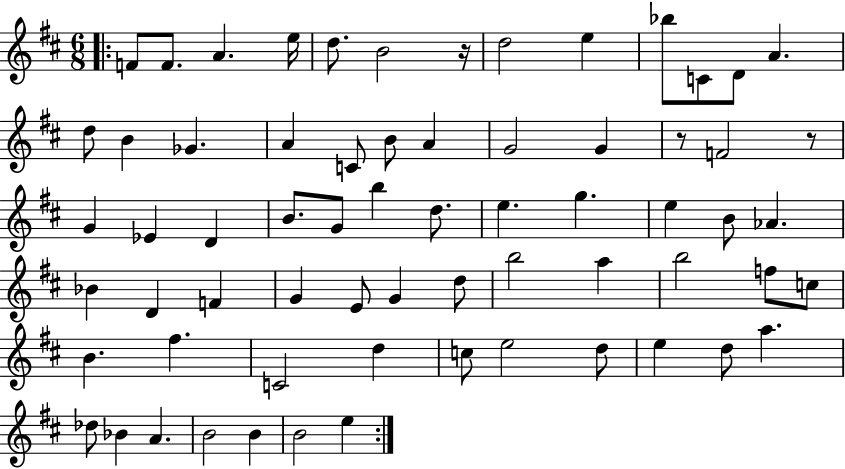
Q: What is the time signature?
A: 6/8